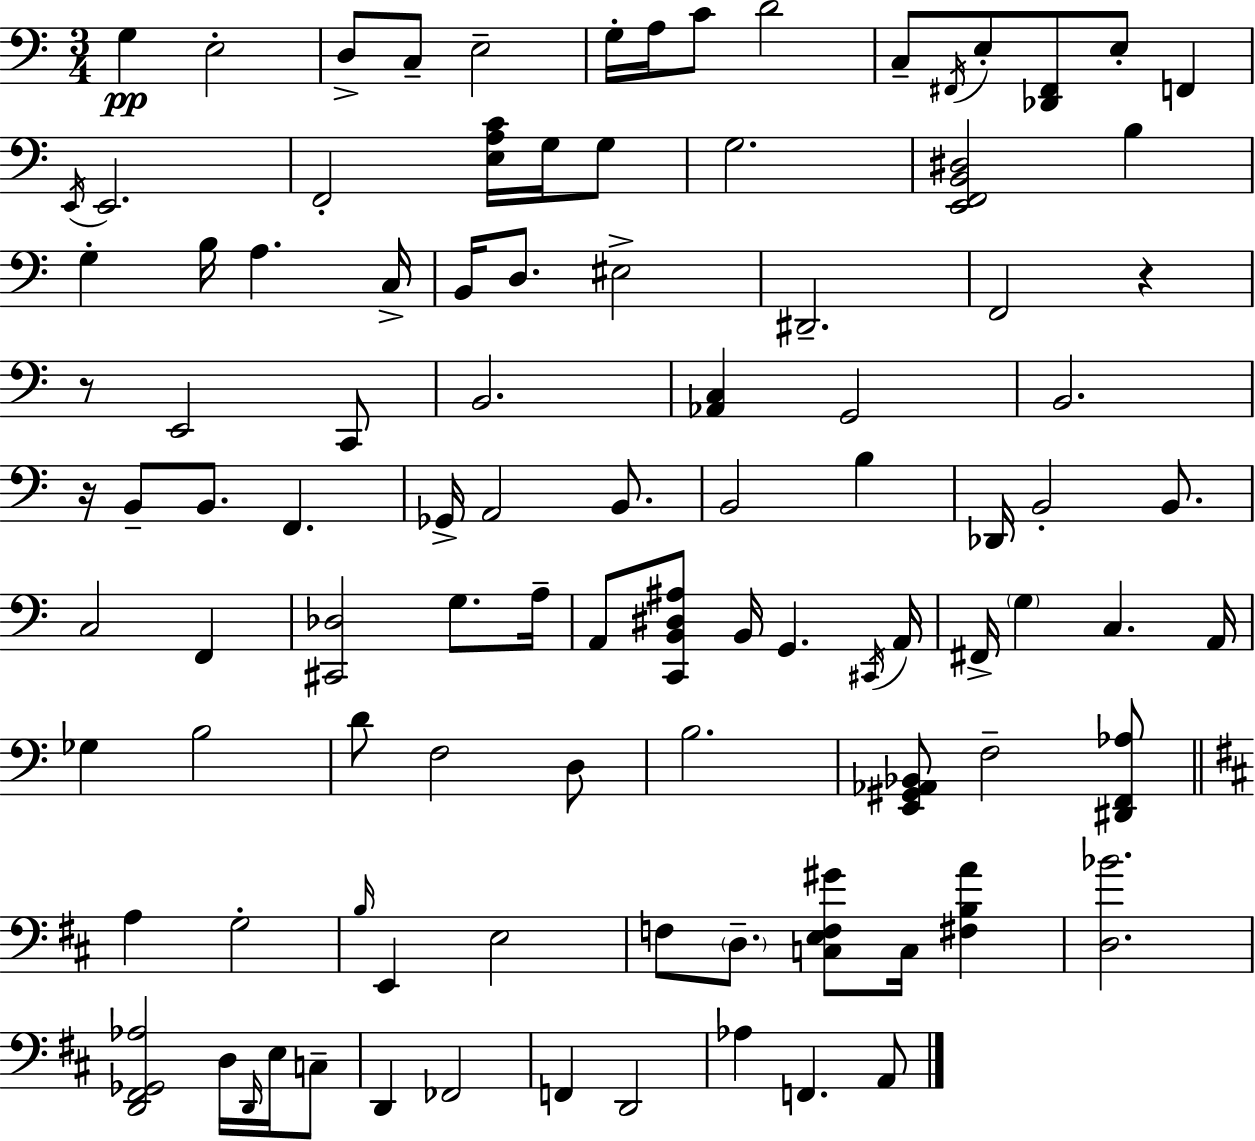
X:1
T:
M:3/4
L:1/8
K:C clef=bass
!pp!G,2 .E,4 | !accent!D, !tenuto!C, !tenuto!E,4 | .G,/2 A,/2 C D4 | !tenuto!C, {/^F,,/2} .E, [_D,,^F,,] .E, =F,,2 |
{/E,,/2} E,,6 | .F,,4 [E,A,C]/2 G,/2 G, | G,6 | [E,,F,,B,,^D,]4 B,2 |
.G,2 B,/2 A,3 !accent!C,/2 | B,,/2 D,3/2 !accent!^E,4 | !tenuto!^D,,6 | F,,4 z2 |
z E,,4 C,, | B,,6 | [_A,,C,]2 G,,4 | B,,6 |
z/2 !tenuto!B,, B,,3/2 F,,3 | !accent!_G,,/2 A,,4 B,,3/2 | B,,4 B,2 | _D,,/2 .B,,4 B,,3/2 |
C,4 F,,2 | [^C,,_D,]4 G,3/2 !tenuto!A,/2 | A,, [C,,B,,^D,^A,] B,,/2 G,,3 {/^C,,/2} =A,,/2 | !accent!^F,,/2 G,2 C,3 A,,/2 |
_G,2 B,4 | D F,4 D, | B,6 | [E,,^G,,_A,,_B,,] !tenuto!F,4 [^D,,F,,_A,] ||
K:Bm clef=bass
A,2 .G,4 | {B,/2} E,,2 E,4 | =F, !tenuto!D,3/2 [=C,E,=F,^G] =C,/2 [^F,B,A]2 | [D,_B]6 |
[D,,F,,_G,,_A,]4 D,/2 {D,,/2} E,/2 !tenuto!=C, | D,,2 _F,,4 | =F,,2 D,,4 | _A,2 =F,,3 =A,, |]